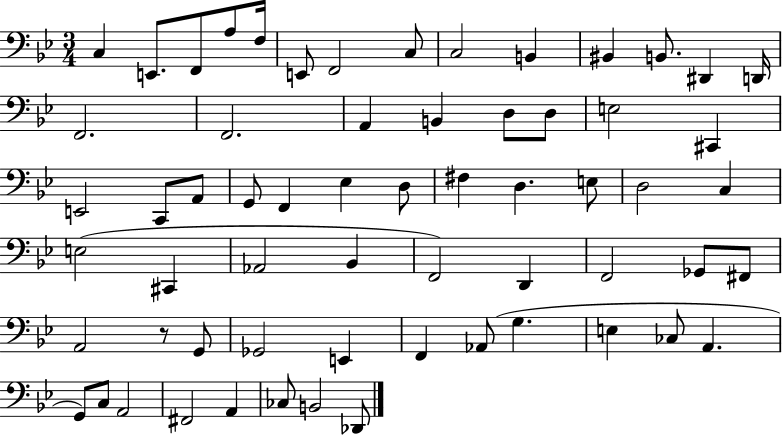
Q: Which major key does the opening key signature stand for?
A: Bb major